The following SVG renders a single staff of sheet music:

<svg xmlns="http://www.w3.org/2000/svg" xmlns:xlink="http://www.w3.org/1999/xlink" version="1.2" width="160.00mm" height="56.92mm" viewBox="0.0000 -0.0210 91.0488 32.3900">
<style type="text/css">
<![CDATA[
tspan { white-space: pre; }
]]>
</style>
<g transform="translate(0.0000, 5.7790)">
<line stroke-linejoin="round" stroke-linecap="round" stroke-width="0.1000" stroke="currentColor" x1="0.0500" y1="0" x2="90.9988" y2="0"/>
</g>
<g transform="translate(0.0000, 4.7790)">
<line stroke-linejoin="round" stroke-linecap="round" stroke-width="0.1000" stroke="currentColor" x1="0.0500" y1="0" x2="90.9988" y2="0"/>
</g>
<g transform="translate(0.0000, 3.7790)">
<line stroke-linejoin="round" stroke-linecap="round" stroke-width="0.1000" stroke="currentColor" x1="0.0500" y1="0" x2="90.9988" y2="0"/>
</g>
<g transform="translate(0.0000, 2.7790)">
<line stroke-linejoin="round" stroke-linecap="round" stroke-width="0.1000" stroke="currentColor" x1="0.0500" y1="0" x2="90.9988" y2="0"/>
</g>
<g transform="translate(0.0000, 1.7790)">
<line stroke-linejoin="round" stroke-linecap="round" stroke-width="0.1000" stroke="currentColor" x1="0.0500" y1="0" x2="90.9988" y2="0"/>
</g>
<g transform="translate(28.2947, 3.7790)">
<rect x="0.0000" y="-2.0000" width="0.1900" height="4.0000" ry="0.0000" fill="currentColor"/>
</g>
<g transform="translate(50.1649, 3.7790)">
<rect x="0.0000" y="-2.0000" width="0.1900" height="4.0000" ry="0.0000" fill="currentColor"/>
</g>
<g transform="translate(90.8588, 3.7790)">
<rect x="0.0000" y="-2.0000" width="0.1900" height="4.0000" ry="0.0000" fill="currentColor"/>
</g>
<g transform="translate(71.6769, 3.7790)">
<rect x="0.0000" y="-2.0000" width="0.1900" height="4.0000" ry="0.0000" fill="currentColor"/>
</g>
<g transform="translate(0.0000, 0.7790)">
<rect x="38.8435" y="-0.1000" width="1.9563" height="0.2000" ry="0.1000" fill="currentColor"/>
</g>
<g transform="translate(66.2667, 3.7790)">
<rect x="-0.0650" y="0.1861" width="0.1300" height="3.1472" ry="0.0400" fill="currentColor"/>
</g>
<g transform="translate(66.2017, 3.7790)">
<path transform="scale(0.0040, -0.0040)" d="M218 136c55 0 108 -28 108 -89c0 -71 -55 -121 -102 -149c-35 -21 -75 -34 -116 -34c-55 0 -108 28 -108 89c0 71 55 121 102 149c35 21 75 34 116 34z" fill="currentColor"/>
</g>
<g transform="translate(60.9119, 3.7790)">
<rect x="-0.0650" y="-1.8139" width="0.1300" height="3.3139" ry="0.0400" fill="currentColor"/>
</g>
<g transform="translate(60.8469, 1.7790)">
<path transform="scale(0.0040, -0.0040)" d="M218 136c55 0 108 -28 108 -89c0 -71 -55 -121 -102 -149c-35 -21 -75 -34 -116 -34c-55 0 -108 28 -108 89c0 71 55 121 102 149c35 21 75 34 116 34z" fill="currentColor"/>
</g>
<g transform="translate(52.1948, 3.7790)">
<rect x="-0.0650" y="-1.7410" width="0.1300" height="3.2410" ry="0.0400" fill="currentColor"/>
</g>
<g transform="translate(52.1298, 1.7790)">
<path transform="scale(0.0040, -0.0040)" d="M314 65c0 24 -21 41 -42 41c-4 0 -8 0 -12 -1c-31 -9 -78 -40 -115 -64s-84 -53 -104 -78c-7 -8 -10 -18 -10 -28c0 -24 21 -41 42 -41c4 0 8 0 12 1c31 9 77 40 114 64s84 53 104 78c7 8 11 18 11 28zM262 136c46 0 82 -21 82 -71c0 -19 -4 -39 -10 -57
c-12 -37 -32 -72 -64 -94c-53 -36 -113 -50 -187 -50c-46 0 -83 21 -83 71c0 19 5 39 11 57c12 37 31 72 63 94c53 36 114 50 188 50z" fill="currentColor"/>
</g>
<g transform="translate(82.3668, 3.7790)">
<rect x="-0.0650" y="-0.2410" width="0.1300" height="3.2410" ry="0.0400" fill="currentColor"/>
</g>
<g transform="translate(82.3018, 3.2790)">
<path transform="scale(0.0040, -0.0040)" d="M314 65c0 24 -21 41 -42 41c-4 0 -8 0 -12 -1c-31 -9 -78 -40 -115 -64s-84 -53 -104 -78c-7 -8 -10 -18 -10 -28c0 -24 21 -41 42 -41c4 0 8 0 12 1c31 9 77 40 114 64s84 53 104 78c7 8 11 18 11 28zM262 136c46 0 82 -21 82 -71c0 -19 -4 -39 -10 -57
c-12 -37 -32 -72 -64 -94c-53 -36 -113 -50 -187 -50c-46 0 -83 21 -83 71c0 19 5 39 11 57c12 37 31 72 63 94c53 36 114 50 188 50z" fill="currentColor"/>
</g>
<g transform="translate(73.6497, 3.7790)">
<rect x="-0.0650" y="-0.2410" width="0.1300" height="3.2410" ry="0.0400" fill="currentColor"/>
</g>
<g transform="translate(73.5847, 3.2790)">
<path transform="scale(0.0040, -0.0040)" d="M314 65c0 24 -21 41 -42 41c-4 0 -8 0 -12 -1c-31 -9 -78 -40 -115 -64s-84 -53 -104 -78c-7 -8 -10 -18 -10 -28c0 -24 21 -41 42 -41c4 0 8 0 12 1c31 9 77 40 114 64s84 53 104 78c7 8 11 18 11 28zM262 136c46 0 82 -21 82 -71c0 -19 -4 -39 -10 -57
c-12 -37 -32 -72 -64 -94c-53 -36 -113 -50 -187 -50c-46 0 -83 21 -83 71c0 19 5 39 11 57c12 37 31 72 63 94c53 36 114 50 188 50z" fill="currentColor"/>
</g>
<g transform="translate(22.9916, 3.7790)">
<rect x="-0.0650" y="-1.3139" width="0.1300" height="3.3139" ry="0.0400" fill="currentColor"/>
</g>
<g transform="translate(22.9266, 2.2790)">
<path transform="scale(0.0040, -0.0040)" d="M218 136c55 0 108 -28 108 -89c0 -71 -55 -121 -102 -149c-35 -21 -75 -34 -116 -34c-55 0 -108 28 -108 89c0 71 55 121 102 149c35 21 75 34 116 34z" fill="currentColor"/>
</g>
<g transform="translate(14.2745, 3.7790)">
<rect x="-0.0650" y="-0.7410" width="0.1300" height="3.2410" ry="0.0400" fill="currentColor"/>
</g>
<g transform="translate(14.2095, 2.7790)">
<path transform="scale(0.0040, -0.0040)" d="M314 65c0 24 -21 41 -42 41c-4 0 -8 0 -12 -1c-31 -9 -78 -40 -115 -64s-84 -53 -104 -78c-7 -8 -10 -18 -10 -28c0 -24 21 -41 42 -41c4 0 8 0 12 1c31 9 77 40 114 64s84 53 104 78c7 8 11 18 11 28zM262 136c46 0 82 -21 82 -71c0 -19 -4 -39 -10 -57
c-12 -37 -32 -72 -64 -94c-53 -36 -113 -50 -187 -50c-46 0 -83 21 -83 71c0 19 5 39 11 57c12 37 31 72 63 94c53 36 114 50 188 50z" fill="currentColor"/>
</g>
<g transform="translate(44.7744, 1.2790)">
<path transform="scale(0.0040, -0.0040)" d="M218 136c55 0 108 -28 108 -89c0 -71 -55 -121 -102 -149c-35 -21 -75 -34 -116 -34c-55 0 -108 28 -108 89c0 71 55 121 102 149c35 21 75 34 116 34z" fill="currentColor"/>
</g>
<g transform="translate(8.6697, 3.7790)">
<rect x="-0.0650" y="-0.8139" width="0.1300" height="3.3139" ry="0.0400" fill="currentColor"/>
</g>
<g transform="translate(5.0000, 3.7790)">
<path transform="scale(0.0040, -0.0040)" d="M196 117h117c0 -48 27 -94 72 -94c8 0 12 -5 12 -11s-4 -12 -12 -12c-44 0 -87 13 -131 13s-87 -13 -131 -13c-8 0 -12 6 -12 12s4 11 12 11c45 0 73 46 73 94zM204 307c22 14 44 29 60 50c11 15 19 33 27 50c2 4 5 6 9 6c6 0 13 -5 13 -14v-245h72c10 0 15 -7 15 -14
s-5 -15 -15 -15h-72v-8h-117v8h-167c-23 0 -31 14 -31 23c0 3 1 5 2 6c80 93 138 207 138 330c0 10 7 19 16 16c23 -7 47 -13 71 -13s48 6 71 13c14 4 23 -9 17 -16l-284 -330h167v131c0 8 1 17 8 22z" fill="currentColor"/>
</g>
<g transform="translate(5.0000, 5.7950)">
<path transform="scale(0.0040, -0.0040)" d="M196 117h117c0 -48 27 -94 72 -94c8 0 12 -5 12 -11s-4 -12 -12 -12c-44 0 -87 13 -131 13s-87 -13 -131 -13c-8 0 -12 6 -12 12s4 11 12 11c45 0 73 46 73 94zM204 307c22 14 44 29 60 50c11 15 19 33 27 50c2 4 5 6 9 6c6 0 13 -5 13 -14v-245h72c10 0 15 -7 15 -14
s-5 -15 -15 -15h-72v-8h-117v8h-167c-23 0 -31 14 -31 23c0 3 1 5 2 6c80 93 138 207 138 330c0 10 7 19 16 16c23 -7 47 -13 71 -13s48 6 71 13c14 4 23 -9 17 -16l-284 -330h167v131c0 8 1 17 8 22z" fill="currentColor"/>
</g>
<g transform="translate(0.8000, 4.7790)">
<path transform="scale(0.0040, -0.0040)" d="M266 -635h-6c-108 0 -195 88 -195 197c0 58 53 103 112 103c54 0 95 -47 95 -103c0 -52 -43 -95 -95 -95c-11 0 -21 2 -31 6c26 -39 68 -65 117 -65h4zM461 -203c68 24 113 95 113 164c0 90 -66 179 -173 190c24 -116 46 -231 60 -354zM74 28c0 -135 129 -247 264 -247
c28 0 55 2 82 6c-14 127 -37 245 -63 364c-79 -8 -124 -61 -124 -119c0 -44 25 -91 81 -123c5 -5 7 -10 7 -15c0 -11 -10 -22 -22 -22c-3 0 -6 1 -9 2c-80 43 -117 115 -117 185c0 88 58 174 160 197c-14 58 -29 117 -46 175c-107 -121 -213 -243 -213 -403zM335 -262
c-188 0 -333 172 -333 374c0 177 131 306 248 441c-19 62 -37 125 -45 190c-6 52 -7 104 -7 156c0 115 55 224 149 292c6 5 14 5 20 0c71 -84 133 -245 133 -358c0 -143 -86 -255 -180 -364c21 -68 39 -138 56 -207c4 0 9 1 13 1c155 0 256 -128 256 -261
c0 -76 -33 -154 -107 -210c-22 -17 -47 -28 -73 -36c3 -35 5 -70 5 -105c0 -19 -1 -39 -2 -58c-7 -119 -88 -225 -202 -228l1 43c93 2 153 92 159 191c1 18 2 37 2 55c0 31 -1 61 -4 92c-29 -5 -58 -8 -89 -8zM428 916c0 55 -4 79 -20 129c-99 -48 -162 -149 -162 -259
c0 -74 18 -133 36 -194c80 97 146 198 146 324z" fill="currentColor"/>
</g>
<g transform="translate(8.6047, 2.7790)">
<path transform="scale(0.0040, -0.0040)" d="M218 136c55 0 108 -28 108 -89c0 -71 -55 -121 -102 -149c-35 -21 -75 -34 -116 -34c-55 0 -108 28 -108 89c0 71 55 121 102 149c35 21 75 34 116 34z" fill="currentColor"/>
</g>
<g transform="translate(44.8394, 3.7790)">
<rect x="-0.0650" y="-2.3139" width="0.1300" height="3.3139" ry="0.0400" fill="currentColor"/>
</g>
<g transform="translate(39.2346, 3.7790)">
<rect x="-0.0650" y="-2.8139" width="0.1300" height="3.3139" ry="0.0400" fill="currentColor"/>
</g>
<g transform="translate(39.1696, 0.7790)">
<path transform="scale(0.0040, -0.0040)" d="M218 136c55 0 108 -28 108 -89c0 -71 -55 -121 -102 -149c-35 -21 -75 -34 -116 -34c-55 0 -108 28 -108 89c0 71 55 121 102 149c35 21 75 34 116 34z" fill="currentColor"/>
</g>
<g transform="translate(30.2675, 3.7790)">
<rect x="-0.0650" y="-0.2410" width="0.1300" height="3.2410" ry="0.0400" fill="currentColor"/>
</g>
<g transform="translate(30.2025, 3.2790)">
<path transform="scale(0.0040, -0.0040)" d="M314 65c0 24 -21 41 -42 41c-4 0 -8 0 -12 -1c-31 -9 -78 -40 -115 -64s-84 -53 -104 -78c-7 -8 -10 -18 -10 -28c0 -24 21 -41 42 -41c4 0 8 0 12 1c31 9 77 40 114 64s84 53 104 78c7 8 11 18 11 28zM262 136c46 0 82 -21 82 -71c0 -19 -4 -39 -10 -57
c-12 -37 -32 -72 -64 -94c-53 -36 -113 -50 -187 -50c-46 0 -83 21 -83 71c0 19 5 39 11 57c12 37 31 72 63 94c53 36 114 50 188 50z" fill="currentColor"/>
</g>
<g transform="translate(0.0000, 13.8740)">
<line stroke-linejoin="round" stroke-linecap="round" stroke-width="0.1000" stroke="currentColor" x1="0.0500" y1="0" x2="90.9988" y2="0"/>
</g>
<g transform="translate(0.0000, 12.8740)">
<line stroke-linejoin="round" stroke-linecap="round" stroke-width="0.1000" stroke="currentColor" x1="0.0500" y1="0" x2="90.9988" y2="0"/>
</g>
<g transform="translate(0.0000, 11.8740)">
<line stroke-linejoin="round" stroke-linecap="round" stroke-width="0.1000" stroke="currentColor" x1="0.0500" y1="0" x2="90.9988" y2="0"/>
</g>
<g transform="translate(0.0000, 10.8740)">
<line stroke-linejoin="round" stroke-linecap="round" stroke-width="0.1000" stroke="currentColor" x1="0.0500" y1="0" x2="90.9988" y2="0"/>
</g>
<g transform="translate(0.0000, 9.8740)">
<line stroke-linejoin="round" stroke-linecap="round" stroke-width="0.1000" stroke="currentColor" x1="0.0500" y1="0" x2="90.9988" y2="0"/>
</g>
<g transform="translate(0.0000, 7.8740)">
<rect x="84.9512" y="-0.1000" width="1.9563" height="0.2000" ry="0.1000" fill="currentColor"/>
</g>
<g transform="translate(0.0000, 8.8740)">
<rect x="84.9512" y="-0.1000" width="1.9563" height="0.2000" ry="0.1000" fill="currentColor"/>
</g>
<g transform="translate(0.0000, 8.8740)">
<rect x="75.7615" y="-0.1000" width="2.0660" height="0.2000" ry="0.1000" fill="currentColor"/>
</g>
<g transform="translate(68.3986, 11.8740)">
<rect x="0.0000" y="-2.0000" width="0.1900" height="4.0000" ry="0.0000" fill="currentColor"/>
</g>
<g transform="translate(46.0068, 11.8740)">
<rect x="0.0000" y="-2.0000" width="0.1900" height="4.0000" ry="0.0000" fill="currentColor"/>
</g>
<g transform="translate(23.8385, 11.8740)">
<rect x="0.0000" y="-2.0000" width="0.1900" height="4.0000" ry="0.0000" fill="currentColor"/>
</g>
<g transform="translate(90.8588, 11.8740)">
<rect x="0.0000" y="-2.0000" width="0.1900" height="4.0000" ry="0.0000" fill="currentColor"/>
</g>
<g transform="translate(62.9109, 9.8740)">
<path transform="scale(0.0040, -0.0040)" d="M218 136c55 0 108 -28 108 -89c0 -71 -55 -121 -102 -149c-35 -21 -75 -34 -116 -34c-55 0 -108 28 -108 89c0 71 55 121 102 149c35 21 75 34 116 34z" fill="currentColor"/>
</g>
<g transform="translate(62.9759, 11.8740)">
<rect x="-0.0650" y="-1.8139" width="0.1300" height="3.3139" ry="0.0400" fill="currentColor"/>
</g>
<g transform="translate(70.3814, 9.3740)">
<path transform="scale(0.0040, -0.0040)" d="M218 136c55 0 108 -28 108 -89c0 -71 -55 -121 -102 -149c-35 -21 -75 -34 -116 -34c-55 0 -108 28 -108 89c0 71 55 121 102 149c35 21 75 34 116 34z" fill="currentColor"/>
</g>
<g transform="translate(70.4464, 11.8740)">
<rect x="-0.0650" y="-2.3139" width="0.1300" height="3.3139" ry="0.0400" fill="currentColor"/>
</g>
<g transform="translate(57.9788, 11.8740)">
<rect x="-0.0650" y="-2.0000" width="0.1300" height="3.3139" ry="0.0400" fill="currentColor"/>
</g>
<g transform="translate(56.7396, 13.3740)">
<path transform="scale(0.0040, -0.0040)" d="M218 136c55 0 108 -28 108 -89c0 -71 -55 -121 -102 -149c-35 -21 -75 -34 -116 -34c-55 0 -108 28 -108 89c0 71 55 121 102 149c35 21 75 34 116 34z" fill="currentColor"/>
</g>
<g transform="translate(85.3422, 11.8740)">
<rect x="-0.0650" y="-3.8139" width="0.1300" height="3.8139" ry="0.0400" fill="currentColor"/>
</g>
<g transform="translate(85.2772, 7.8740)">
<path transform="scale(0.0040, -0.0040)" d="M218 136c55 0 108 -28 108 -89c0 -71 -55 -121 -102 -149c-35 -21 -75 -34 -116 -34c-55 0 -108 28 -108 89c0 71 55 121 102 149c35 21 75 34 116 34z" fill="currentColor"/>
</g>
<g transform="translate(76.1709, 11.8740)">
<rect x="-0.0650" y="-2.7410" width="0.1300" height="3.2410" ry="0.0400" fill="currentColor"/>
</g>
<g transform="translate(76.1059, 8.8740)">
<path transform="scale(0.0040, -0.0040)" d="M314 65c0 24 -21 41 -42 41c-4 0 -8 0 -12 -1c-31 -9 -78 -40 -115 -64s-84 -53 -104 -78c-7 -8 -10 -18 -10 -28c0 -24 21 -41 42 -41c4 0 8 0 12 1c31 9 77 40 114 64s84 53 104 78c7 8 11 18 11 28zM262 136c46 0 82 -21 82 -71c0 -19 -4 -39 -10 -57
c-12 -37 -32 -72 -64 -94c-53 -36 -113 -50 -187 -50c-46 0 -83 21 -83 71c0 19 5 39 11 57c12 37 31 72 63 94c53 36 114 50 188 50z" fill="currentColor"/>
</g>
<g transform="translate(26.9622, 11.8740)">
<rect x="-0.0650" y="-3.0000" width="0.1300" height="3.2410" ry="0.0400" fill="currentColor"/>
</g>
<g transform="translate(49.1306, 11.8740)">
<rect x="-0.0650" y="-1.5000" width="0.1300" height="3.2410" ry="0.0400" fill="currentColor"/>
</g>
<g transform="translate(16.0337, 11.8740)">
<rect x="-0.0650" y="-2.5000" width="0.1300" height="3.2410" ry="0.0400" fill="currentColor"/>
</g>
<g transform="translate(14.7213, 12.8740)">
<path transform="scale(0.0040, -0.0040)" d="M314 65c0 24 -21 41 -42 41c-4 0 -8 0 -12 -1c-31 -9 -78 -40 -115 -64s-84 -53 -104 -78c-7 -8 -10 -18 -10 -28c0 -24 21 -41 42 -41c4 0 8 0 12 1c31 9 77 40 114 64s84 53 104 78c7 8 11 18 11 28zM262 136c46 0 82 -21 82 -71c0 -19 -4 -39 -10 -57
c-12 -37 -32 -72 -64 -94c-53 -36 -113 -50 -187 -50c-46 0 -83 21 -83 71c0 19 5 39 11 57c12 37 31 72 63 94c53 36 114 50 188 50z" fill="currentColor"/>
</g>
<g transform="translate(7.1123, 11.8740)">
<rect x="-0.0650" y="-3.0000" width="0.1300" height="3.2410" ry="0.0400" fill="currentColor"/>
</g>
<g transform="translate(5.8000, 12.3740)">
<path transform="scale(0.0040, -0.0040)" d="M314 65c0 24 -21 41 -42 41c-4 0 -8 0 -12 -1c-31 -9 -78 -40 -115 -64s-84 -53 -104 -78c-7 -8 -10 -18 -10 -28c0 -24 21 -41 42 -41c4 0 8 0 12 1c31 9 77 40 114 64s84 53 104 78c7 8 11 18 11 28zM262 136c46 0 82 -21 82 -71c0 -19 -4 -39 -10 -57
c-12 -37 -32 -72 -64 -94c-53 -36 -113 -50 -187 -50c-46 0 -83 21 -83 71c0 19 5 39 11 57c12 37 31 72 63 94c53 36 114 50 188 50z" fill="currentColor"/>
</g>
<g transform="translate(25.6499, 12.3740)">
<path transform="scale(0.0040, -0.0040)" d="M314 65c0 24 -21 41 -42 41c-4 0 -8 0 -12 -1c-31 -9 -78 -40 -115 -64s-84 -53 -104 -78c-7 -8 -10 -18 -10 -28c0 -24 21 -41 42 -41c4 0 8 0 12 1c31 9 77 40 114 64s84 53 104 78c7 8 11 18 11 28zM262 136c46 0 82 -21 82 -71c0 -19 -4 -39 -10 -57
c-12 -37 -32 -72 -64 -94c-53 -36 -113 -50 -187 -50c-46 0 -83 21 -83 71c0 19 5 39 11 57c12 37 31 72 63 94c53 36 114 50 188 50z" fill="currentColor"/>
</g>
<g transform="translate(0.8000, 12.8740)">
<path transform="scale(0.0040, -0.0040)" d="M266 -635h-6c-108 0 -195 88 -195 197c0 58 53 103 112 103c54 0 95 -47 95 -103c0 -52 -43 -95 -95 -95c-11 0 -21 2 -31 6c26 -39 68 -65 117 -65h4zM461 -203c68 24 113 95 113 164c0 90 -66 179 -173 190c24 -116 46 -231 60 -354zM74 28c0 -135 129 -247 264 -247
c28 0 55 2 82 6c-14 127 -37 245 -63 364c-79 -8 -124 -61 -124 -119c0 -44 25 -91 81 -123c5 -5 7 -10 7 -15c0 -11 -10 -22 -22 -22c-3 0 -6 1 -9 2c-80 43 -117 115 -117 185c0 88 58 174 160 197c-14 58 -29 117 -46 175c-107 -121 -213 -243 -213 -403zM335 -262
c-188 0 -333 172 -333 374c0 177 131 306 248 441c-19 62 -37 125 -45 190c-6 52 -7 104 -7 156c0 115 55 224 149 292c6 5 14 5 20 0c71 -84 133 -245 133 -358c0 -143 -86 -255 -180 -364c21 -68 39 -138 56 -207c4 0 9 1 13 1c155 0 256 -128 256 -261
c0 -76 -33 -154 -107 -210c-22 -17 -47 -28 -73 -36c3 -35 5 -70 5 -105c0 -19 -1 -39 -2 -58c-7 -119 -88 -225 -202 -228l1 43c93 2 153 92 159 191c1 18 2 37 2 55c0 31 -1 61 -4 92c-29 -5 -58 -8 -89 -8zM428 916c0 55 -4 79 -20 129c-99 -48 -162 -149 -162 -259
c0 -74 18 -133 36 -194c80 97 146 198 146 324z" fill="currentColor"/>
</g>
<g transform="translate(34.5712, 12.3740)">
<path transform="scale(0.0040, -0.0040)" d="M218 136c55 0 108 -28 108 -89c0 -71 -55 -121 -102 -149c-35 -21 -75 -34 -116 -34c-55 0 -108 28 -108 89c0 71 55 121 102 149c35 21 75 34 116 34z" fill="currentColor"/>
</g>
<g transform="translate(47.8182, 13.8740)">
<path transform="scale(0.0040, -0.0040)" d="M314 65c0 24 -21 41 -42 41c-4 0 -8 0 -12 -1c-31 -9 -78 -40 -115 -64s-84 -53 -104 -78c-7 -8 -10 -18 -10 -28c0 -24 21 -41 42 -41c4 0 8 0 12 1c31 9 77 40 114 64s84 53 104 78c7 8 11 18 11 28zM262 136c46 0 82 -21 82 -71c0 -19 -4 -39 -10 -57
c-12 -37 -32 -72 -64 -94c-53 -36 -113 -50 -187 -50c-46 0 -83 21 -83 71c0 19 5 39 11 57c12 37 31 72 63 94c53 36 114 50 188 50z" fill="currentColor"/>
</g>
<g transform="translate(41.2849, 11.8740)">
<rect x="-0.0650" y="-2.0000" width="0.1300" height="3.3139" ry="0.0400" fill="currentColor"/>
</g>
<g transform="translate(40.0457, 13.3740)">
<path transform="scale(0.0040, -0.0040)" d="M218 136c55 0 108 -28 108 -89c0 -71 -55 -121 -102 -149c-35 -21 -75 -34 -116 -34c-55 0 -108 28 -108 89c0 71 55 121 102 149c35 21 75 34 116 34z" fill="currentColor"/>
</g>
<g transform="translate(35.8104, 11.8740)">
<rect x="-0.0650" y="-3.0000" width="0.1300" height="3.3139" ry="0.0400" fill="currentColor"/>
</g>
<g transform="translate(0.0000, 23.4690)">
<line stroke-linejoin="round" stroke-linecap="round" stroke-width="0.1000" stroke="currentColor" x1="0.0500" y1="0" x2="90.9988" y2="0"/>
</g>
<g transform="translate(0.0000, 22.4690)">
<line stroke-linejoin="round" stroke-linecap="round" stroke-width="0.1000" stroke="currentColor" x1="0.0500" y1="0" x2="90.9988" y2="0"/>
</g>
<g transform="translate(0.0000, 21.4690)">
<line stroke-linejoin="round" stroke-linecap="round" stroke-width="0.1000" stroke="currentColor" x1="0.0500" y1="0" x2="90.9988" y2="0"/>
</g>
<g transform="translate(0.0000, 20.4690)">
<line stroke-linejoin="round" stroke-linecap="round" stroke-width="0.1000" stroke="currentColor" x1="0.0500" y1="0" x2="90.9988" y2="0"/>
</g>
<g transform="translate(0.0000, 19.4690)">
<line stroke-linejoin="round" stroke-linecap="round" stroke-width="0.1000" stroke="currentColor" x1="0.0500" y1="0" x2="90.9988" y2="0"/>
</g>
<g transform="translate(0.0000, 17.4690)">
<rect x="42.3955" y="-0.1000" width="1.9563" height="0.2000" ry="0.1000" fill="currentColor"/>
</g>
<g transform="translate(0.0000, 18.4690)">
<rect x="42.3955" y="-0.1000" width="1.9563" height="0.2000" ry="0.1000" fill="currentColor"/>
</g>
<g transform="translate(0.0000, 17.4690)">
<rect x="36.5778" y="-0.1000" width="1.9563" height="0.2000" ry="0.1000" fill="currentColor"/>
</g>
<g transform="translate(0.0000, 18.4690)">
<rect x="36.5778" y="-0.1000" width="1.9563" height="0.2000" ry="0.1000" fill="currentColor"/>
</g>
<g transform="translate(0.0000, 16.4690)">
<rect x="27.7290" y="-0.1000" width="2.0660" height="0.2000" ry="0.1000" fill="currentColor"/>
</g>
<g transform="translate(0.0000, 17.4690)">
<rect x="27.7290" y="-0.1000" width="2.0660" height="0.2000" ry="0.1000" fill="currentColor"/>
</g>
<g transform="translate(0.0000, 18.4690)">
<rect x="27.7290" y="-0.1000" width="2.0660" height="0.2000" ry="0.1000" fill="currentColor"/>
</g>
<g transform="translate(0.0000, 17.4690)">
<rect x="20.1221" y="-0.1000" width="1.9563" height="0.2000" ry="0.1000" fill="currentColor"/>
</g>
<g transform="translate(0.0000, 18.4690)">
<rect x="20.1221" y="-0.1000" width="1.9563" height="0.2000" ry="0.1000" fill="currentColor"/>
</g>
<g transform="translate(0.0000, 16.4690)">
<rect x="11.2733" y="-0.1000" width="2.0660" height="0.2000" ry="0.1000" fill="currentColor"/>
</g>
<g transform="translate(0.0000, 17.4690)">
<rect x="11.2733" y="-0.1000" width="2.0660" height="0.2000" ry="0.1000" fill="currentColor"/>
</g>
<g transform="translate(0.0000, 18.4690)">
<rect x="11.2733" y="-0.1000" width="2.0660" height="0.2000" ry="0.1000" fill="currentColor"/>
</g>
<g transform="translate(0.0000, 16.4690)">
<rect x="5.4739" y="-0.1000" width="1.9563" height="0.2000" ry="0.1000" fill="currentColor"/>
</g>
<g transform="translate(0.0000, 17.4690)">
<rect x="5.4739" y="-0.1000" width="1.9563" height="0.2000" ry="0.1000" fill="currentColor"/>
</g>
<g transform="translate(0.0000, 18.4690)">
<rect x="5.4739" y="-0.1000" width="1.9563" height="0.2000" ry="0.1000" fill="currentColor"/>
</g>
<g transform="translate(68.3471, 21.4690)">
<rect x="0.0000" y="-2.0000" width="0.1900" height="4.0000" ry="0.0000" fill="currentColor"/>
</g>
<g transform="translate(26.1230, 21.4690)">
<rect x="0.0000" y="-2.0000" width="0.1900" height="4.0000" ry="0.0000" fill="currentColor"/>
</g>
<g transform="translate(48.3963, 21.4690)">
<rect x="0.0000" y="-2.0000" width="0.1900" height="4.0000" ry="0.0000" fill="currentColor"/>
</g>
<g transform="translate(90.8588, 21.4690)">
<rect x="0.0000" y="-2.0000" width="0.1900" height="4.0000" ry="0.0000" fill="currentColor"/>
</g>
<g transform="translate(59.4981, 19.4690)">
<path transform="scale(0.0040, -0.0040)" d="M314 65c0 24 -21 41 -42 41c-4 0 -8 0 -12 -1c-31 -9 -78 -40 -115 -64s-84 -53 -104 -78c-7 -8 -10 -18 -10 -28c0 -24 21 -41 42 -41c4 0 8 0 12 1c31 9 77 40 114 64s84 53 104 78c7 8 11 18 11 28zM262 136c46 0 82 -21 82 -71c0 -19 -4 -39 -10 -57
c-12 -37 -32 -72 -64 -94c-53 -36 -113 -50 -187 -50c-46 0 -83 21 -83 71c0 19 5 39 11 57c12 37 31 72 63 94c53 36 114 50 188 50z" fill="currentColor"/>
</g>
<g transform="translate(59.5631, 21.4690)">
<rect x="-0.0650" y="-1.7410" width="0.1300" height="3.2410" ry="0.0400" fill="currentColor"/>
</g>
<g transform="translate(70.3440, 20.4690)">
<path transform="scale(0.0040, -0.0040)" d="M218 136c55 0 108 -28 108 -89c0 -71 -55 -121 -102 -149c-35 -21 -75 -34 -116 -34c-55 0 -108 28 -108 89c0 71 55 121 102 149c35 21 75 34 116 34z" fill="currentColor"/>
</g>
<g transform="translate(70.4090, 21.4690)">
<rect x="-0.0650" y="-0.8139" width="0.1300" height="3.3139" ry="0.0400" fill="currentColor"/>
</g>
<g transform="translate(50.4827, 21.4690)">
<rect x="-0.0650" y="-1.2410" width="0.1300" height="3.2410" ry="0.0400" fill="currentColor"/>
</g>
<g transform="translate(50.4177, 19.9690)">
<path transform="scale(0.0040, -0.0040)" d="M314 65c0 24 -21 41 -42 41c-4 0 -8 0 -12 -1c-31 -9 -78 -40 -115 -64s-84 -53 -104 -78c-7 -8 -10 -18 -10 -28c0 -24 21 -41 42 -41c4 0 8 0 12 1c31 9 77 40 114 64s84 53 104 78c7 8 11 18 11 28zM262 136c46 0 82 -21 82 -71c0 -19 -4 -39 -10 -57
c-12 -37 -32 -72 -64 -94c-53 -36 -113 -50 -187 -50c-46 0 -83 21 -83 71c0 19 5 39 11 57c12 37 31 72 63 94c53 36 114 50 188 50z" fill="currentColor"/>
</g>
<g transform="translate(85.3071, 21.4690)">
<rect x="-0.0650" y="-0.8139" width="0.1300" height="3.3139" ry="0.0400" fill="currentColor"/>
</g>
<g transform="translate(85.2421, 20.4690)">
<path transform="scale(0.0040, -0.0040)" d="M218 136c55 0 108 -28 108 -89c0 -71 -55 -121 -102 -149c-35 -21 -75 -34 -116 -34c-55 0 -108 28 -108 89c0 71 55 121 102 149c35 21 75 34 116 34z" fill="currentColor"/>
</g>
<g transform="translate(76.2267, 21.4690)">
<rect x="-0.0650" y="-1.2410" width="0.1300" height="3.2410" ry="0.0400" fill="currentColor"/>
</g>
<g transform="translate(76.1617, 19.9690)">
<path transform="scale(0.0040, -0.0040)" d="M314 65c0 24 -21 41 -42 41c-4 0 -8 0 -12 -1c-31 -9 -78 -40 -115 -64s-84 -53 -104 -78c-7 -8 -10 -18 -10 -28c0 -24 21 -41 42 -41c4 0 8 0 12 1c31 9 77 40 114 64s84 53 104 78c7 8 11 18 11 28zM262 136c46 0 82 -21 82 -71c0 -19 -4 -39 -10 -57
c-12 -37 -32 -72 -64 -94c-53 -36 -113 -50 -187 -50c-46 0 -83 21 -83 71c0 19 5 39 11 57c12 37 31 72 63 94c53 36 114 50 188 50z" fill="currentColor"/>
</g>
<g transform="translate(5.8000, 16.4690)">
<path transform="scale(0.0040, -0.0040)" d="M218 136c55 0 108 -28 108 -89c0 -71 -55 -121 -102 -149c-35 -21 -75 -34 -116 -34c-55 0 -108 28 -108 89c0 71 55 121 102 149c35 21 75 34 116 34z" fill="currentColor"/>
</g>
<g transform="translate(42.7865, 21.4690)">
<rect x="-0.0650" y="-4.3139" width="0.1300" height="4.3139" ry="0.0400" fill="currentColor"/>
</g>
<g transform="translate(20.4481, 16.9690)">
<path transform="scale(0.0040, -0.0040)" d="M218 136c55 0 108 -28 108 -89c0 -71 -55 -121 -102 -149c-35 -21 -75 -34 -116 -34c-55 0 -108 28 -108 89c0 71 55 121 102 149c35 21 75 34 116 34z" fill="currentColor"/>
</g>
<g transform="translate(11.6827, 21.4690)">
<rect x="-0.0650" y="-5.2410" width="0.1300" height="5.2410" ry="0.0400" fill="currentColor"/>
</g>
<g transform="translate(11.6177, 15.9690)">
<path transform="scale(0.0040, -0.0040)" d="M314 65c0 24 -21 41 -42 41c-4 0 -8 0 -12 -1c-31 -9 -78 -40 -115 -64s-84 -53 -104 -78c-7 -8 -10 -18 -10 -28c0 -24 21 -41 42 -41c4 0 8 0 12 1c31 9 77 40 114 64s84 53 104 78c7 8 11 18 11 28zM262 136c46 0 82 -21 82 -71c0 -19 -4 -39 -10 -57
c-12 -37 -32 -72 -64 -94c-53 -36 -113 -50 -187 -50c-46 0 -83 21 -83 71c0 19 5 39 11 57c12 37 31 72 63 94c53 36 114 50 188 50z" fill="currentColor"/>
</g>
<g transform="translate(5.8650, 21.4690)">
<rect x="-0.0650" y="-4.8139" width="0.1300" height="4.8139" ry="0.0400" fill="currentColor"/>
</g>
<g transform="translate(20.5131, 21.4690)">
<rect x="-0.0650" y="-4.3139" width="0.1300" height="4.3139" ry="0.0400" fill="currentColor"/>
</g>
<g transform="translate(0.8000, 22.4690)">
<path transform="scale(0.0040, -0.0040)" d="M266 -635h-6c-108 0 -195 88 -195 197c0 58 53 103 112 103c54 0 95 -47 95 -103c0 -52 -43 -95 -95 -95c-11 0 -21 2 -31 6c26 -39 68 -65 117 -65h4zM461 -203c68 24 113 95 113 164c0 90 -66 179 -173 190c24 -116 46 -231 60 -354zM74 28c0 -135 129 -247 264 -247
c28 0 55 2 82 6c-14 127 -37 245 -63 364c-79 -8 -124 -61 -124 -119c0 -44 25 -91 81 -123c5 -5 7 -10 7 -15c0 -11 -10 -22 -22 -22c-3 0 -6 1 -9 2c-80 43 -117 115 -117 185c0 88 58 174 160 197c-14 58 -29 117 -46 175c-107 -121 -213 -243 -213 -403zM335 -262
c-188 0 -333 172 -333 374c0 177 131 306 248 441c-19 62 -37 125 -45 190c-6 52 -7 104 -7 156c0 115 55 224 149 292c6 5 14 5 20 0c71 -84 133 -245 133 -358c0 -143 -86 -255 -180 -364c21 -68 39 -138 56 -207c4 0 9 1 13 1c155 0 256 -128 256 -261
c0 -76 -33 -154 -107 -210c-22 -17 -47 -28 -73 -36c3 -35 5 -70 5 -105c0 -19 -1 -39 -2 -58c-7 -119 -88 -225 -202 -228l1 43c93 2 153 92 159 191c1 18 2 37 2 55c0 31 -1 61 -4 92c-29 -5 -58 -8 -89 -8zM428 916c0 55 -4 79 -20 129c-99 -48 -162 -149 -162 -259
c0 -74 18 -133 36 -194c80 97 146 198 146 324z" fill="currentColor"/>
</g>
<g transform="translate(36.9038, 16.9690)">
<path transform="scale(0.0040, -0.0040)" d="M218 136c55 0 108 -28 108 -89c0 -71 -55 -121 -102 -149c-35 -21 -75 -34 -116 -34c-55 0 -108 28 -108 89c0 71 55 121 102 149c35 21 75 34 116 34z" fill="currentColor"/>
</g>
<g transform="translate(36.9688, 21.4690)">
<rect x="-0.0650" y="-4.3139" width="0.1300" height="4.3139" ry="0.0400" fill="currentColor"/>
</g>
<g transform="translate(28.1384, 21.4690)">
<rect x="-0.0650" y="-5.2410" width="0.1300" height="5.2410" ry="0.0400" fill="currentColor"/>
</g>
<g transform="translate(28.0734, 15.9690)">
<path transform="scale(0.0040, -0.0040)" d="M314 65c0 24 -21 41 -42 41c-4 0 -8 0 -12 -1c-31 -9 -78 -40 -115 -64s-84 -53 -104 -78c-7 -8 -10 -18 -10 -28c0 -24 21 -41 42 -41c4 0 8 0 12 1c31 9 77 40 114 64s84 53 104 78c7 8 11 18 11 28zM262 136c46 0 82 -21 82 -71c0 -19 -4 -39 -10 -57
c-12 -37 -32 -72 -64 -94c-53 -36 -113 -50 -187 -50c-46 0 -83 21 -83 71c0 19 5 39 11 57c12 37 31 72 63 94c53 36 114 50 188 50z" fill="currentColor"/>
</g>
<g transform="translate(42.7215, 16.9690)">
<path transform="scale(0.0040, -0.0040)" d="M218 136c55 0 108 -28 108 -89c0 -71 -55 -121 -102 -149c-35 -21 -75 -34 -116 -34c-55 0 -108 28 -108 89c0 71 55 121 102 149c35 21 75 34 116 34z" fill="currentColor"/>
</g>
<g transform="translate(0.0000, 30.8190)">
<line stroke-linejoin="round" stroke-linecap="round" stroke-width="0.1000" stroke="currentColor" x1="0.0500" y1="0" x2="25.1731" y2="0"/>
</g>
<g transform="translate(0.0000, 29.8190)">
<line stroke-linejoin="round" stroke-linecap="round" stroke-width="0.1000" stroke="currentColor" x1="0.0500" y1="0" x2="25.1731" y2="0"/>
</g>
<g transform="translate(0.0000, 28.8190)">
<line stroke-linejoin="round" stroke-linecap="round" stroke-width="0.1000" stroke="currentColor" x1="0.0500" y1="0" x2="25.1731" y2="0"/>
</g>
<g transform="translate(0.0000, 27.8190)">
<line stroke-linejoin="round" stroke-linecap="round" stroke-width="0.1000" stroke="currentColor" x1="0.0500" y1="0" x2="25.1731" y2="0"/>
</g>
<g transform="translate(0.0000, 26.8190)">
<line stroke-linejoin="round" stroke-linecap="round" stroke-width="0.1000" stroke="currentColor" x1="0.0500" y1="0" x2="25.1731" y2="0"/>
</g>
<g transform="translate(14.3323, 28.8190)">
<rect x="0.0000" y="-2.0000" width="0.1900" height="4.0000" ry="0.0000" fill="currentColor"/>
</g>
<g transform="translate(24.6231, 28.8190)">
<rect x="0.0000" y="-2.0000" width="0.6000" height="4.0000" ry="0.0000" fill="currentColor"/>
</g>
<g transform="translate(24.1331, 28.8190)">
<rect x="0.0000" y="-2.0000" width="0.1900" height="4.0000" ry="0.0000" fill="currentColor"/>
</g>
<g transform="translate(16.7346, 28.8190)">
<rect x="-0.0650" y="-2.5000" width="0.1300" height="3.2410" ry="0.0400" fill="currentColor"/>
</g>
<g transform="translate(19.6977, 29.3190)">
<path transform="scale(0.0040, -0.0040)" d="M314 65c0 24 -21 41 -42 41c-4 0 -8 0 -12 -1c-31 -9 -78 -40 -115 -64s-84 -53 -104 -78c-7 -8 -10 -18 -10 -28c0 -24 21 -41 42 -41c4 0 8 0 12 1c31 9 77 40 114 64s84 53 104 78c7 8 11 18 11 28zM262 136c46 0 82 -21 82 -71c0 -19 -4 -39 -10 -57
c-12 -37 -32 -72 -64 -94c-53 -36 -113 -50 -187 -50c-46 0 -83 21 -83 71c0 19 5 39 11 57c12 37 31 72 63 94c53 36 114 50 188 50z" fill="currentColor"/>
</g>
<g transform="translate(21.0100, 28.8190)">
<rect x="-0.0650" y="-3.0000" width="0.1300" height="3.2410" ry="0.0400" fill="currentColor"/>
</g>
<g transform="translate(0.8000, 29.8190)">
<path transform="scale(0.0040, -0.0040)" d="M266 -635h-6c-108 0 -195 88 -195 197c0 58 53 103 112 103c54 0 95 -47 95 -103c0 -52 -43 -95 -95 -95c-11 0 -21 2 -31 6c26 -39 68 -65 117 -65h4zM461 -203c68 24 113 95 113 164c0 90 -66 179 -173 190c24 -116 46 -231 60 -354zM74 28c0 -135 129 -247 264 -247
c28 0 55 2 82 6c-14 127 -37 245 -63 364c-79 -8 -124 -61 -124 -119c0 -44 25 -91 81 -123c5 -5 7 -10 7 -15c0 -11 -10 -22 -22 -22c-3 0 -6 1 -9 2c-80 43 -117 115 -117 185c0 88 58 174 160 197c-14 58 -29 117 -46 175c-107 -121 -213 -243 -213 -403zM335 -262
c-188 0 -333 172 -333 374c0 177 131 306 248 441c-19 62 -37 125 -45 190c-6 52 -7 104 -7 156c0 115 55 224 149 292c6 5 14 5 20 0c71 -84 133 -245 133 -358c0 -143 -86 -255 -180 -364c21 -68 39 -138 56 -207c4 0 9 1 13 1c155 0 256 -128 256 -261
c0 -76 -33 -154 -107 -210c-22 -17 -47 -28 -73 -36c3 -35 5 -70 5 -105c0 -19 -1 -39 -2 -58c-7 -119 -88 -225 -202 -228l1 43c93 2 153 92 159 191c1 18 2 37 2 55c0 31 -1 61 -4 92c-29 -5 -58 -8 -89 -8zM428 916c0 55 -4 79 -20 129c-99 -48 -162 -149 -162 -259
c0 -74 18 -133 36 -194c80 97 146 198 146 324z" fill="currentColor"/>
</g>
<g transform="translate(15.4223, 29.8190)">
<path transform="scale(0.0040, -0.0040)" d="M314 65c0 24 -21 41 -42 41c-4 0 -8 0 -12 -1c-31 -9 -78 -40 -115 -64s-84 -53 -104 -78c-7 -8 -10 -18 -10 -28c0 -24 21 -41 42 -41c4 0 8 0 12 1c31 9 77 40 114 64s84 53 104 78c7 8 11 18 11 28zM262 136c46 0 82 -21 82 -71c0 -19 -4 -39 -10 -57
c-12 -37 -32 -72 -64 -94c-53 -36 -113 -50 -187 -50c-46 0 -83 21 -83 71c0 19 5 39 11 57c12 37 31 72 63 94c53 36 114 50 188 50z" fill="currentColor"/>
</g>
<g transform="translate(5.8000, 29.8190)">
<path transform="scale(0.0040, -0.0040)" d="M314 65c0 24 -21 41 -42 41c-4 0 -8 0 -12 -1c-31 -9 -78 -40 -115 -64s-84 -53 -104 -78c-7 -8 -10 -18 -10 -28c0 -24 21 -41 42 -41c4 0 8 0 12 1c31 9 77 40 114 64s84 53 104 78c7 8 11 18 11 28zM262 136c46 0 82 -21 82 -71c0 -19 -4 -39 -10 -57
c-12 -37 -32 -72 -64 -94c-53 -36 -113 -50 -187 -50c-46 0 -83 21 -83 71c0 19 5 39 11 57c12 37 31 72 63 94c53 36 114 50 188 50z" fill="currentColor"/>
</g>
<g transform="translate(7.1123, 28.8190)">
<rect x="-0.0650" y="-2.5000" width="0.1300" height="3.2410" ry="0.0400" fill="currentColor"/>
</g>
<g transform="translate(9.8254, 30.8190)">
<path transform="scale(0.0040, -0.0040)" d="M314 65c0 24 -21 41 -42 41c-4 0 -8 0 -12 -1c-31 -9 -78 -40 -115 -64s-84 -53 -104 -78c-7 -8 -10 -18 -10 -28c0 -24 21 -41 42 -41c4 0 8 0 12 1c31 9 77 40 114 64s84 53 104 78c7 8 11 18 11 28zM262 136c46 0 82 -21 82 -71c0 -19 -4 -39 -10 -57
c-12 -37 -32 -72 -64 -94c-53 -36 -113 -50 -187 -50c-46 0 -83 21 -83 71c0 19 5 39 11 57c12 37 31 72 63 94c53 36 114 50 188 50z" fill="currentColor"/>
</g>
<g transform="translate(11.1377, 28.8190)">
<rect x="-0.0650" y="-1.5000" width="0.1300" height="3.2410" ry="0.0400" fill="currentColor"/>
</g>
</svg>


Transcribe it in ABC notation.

X:1
T:
M:4/4
L:1/8
K:C
d2 d4 e2 | c4 a2 g2 | f4 f2 B2 | c4 c4 |
A4 G4 | A4 A2 F2 | E4 F2 f2 | g2 a4 c'2 |
e'2 f'4 d'2 | f'4 d'2 d'2 | e4 f4 | d2 e4 d2 |
G4 E4 | G4 A4 |]